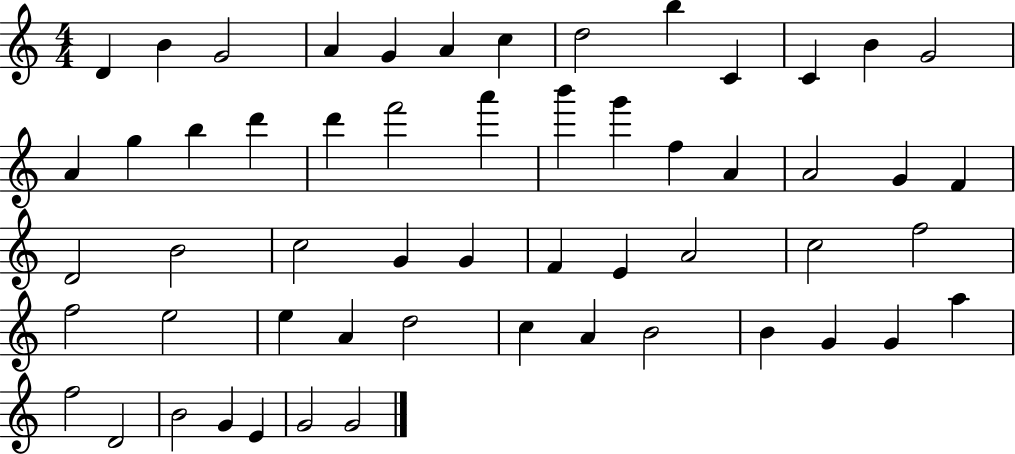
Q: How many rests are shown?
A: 0